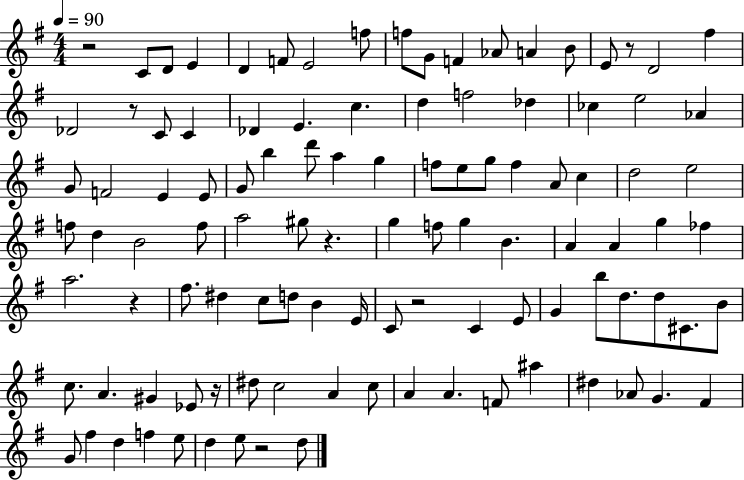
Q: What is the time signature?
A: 4/4